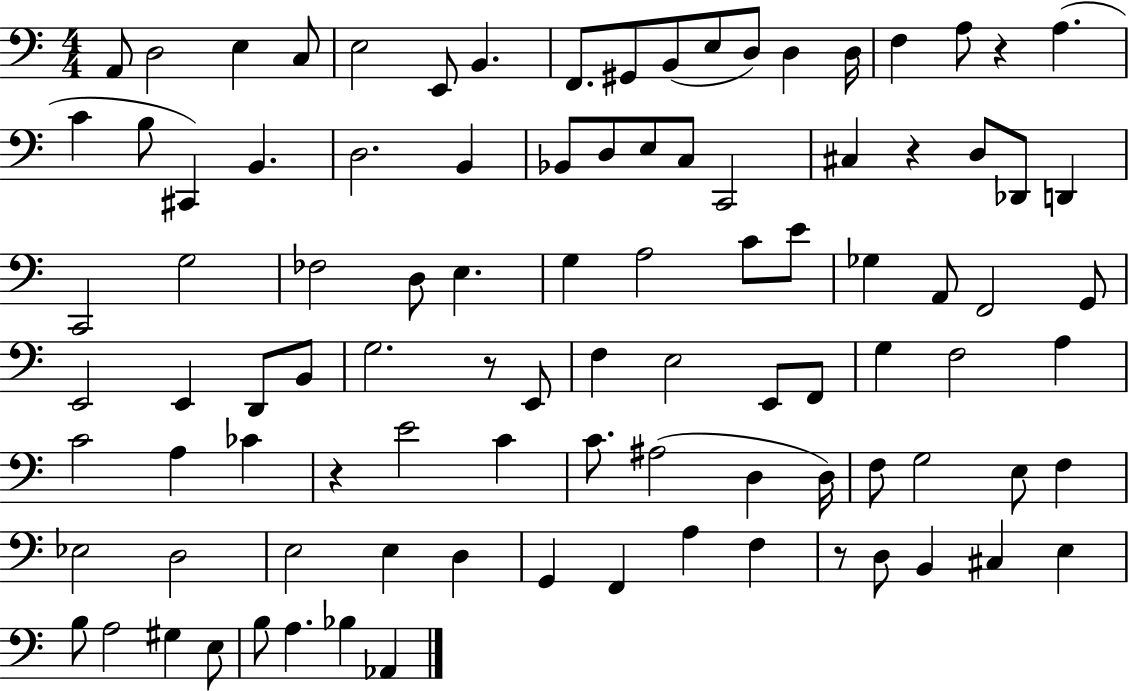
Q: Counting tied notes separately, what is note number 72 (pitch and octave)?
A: Eb3